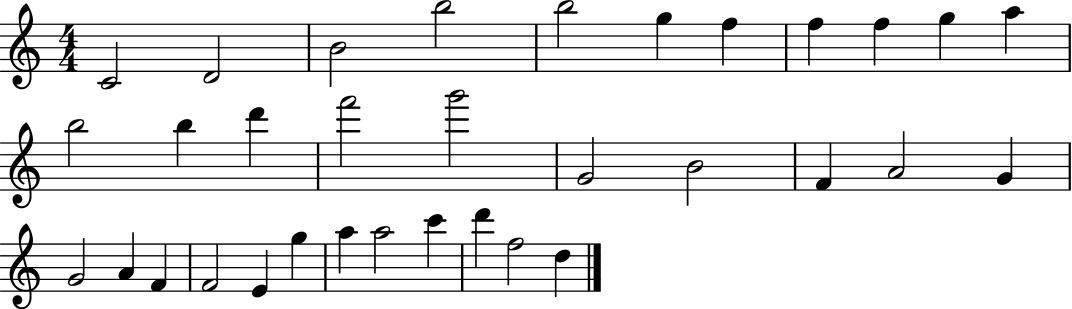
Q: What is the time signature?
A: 4/4